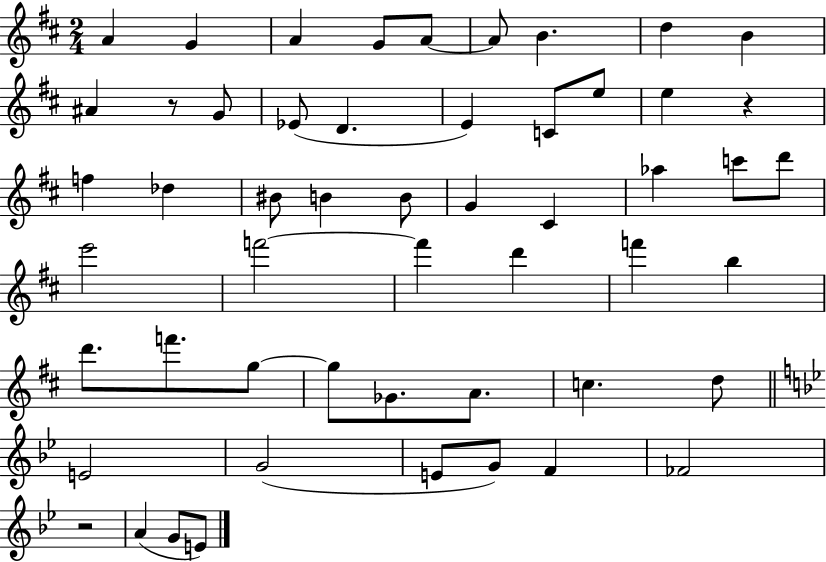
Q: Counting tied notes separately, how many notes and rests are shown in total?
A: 53